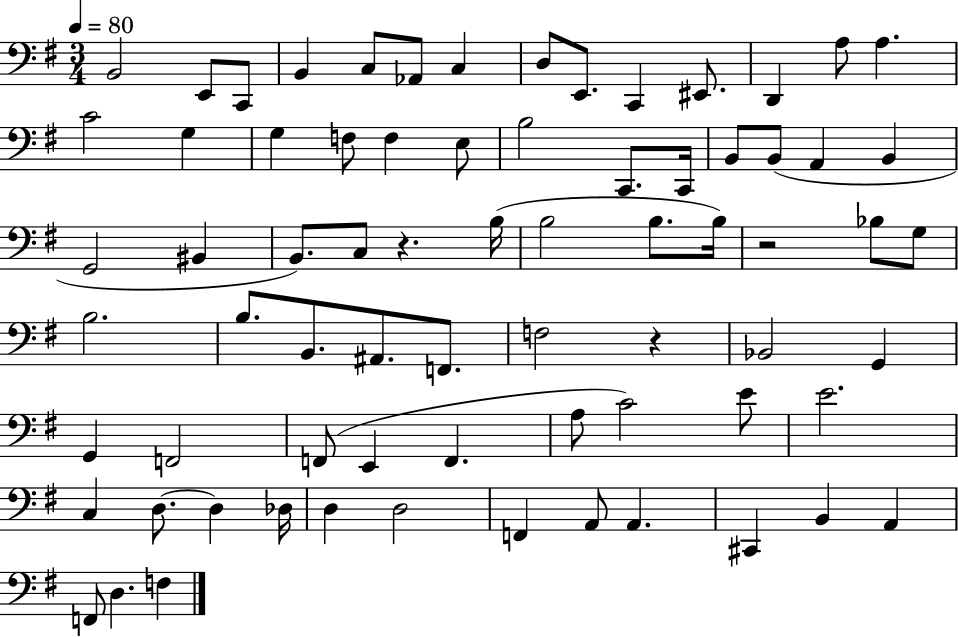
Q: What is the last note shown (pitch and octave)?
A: F3